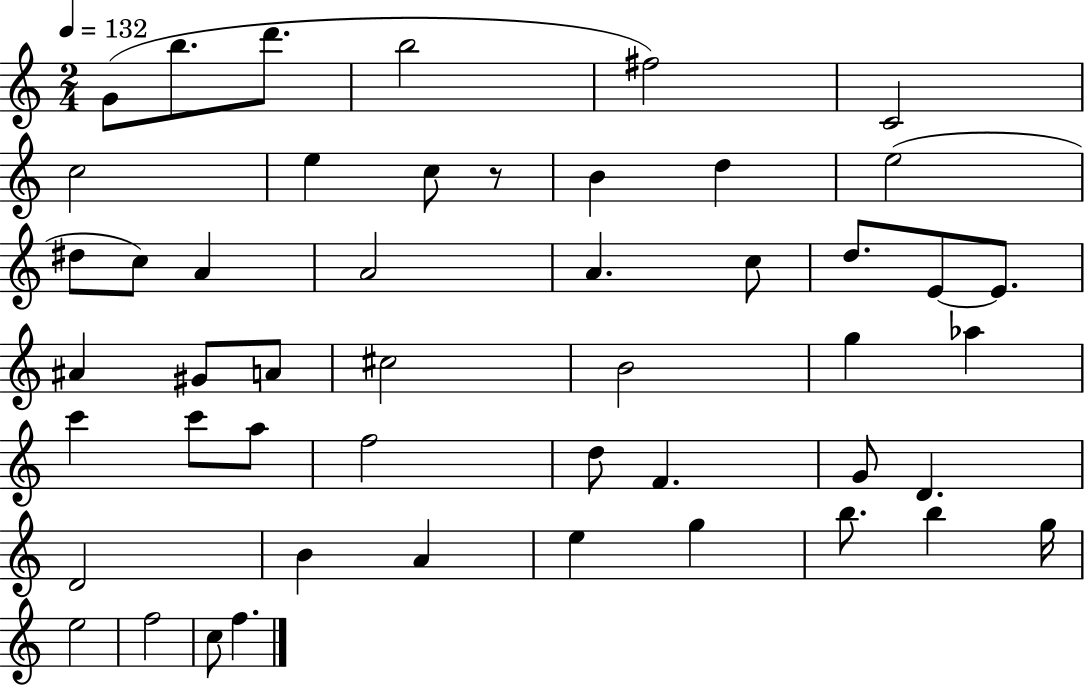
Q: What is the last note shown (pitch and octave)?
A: F5